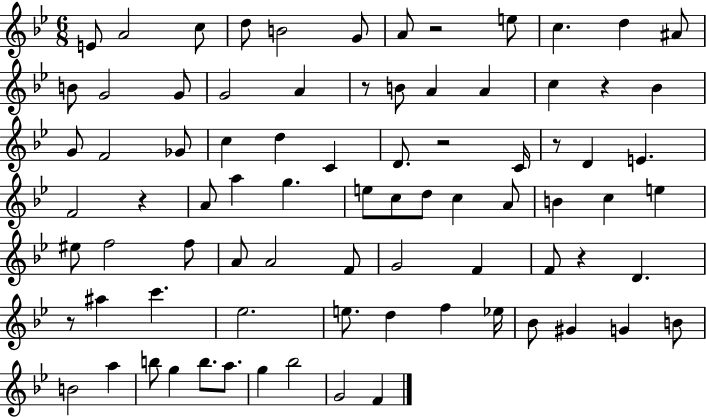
{
  \clef treble
  \numericTimeSignature
  \time 6/8
  \key bes \major
  e'8 a'2 c''8 | d''8 b'2 g'8 | a'8 r2 e''8 | c''4. d''4 ais'8 | \break b'8 g'2 g'8 | g'2 a'4 | r8 b'8 a'4 a'4 | c''4 r4 bes'4 | \break g'8 f'2 ges'8 | c''4 d''4 c'4 | d'8. r2 c'16 | r8 d'4 e'4. | \break f'2 r4 | a'8 a''4 g''4. | e''8 c''8 d''8 c''4 a'8 | b'4 c''4 e''4 | \break eis''8 f''2 f''8 | a'8 a'2 f'8 | g'2 f'4 | f'8 r4 d'4. | \break r8 ais''4 c'''4. | ees''2. | e''8. d''4 f''4 ees''16 | bes'8 gis'4 g'4 b'8 | \break b'2 a''4 | b''8 g''4 b''8. a''8. | g''4 bes''2 | g'2 f'4 | \break \bar "|."
}